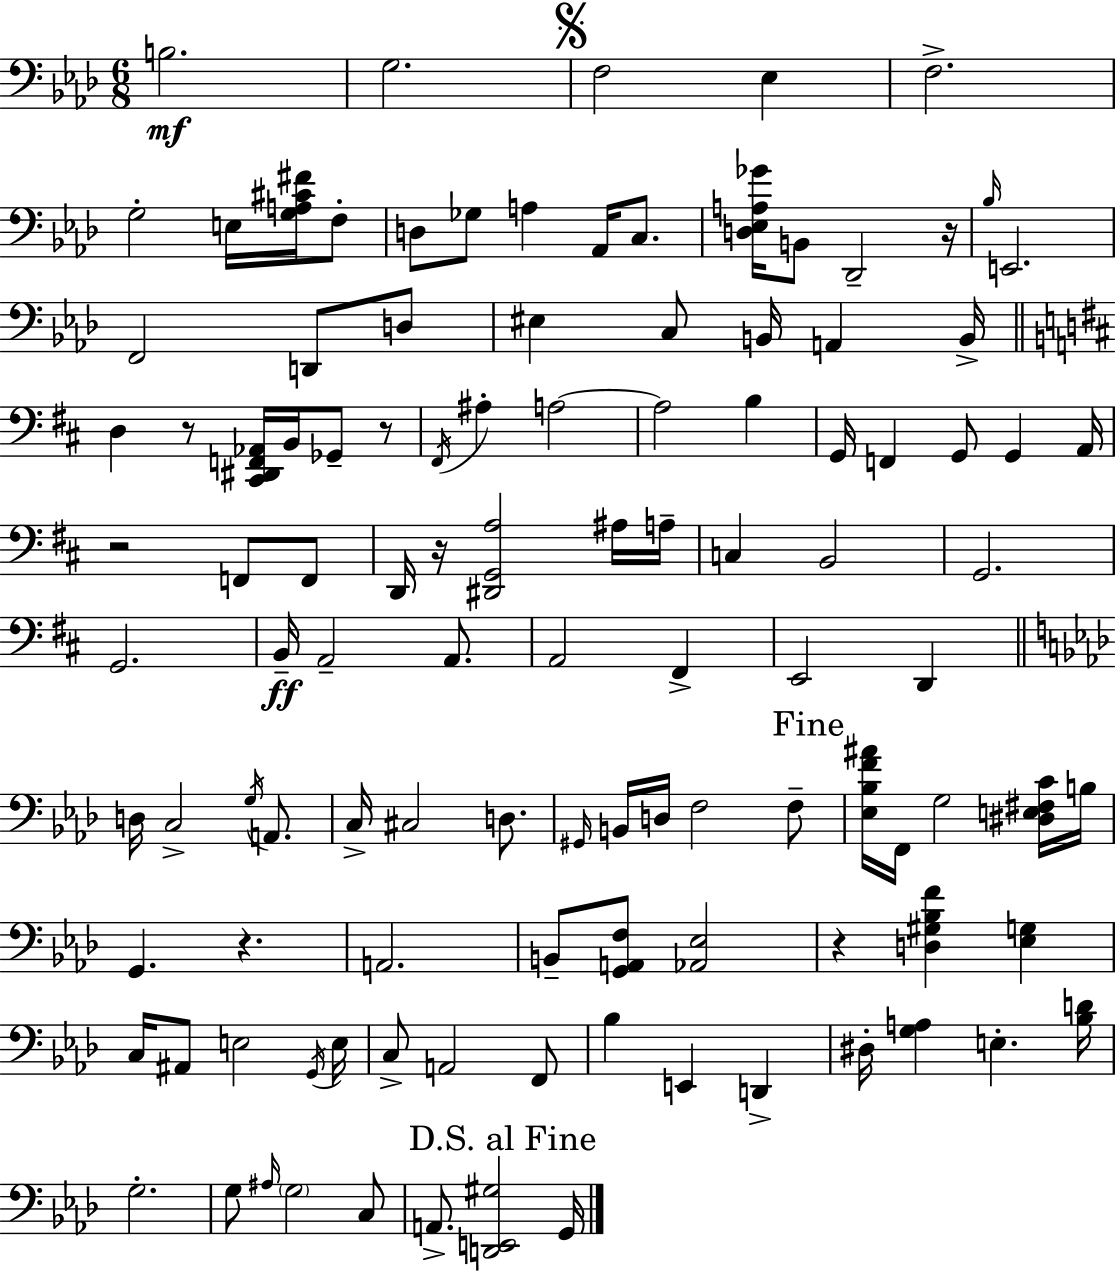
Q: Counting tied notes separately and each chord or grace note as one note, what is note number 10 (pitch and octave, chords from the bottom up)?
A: D3